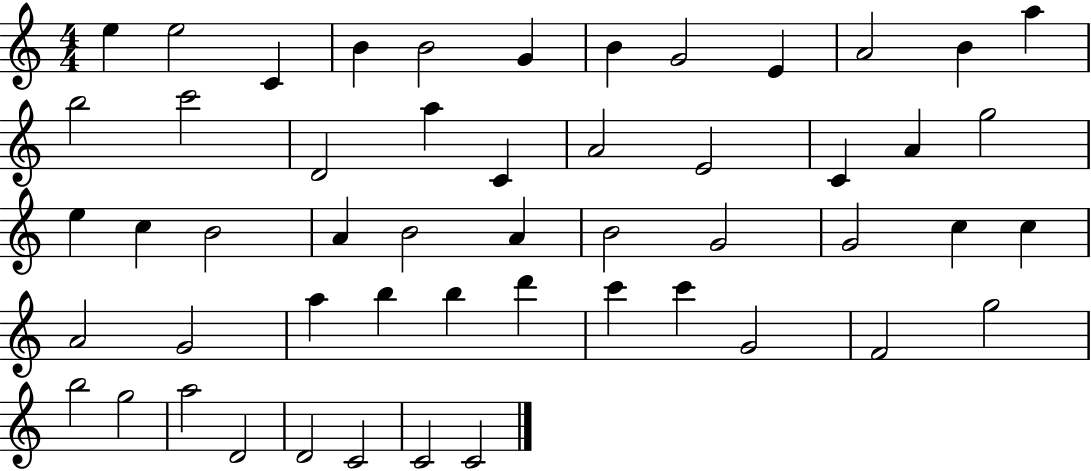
E5/q E5/h C4/q B4/q B4/h G4/q B4/q G4/h E4/q A4/h B4/q A5/q B5/h C6/h D4/h A5/q C4/q A4/h E4/h C4/q A4/q G5/h E5/q C5/q B4/h A4/q B4/h A4/q B4/h G4/h G4/h C5/q C5/q A4/h G4/h A5/q B5/q B5/q D6/q C6/q C6/q G4/h F4/h G5/h B5/h G5/h A5/h D4/h D4/h C4/h C4/h C4/h